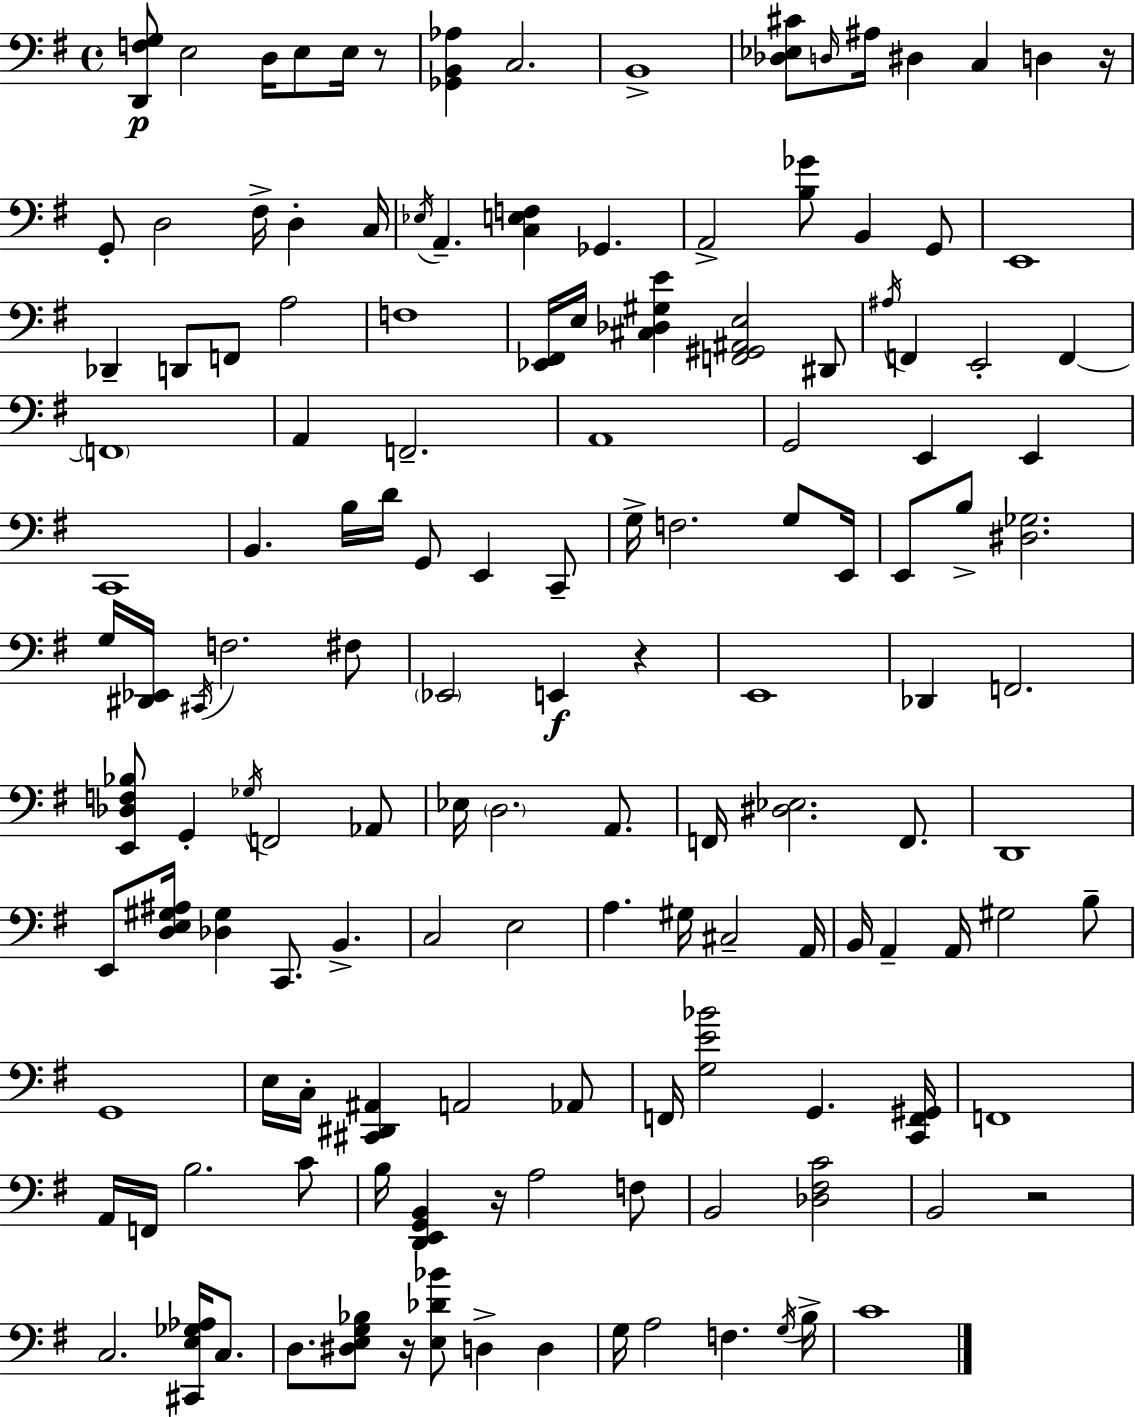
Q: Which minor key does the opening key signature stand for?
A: E minor